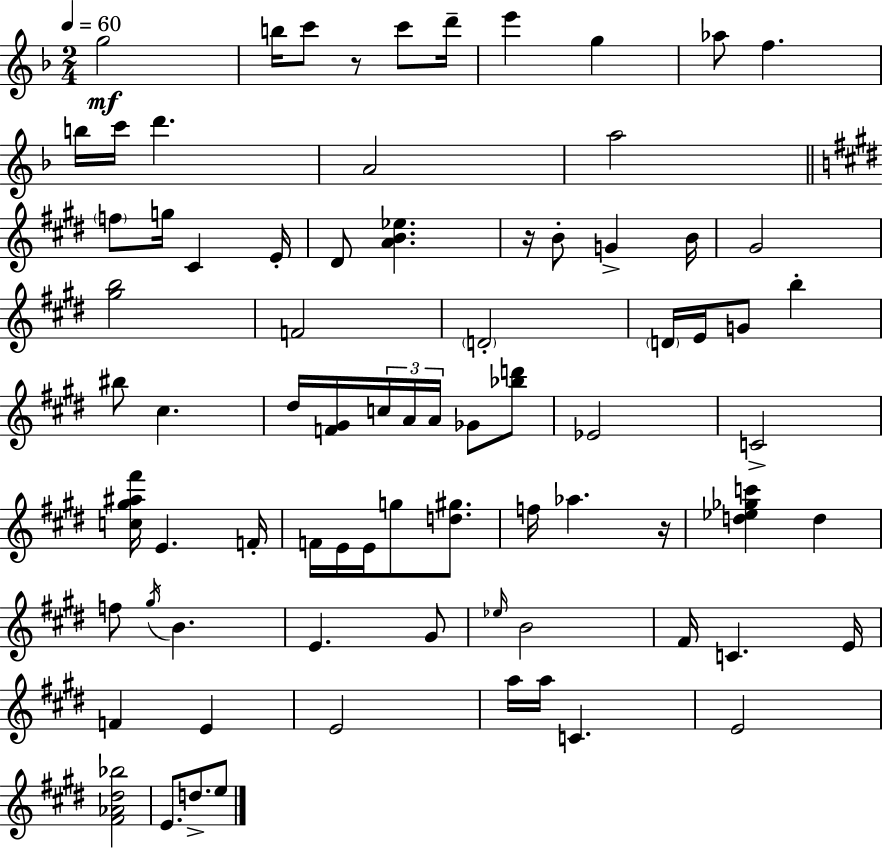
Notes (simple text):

G5/h B5/s C6/e R/e C6/e D6/s E6/q G5/q Ab5/e F5/q. B5/s C6/s D6/q. A4/h A5/h F5/e G5/s C#4/q E4/s D#4/e [A4,B4,Eb5]/q. R/s B4/e G4/q B4/s G#4/h [G#5,B5]/h F4/h D4/h D4/s E4/s G4/e B5/q B#5/e C#5/q. D#5/s [F4,G#4]/s 3(C5/s A4/s A4/s) Gb4/e [Bb5,D6]/e Eb4/h C4/h [C5,G#5,A#5,F#6]/s E4/q. F4/s F4/s E4/s E4/s G5/e [D5,G#5]/e. F5/s Ab5/q. R/s [D5,Eb5,Gb5,C6]/q D5/q F5/e {G#5/s} B4/q. E4/q. G#4/e {Eb5/s} B4/h F#4/s C4/q. E4/s F4/q E4/q E4/h A5/s A5/s C4/q. E4/h [F#4,Ab4,D#5,Bb5]/h E4/e. D5/e. E5/e